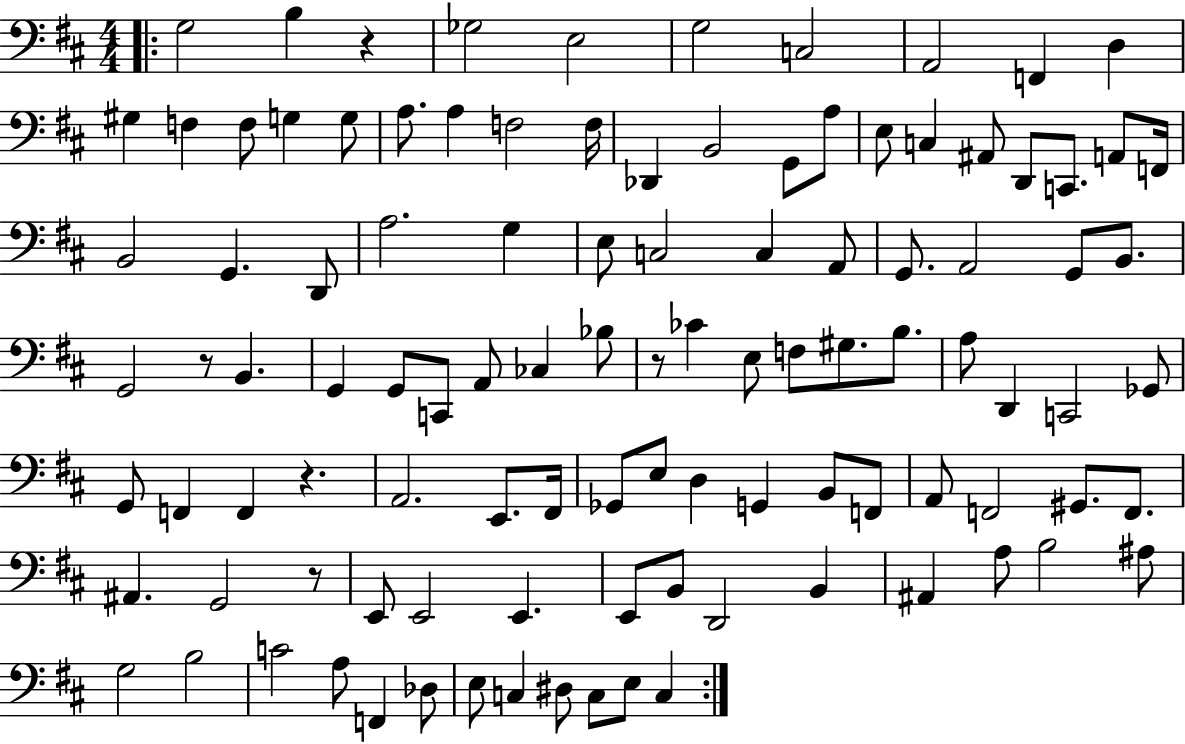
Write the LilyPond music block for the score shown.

{
  \clef bass
  \numericTimeSignature
  \time 4/4
  \key d \major
  \repeat volta 2 { \bar ".|:" g2 b4 r4 | ges2 e2 | g2 c2 | a,2 f,4 d4 | \break gis4 f4 f8 g4 g8 | a8. a4 f2 f16 | des,4 b,2 g,8 a8 | e8 c4 ais,8 d,8 c,8. a,8 f,16 | \break b,2 g,4. d,8 | a2. g4 | e8 c2 c4 a,8 | g,8. a,2 g,8 b,8. | \break g,2 r8 b,4. | g,4 g,8 c,8 a,8 ces4 bes8 | r8 ces'4 e8 f8 gis8. b8. | a8 d,4 c,2 ges,8 | \break g,8 f,4 f,4 r4. | a,2. e,8. fis,16 | ges,8 e8 d4 g,4 b,8 f,8 | a,8 f,2 gis,8. f,8. | \break ais,4. g,2 r8 | e,8 e,2 e,4. | e,8 b,8 d,2 b,4 | ais,4 a8 b2 ais8 | \break g2 b2 | c'2 a8 f,4 des8 | e8 c4 dis8 c8 e8 c4 | }
}